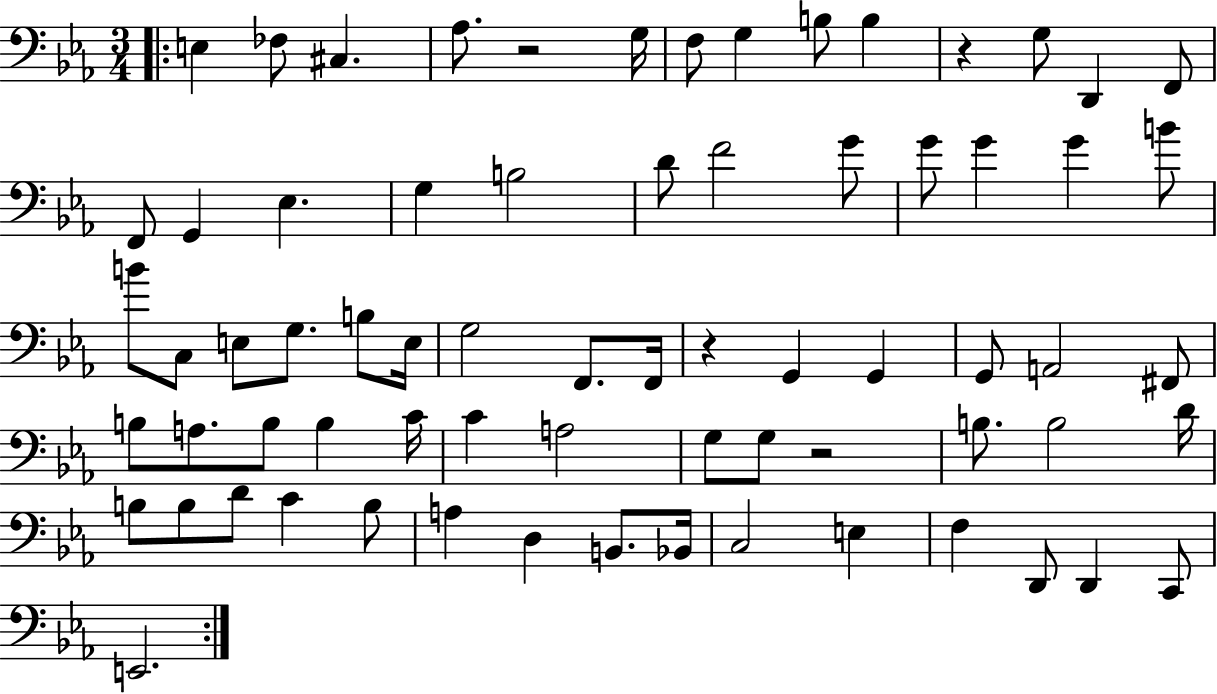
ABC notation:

X:1
T:
M:3/4
L:1/8
K:Eb clef=bass
|: =E,2 _F, ^C,3 | A,3/2 z4 G,/2 | F, G,2 =B, =B,2 | z2 G, D,,2 F,, |
F,, G,,2 E,3 | G,2 =B,4 | D F4 G | G G2 G2 =B |
=B C, =E, G,3/2 =B, =E,/2 | G,4 F,,3/2 F,,/2 | z2 G,,2 G,,2 | G,, =A,,4 ^F,, |
=B, =A,3/2 =B, =B,2 C/2 | C2 =A,4 | G, G, z4 | =B,3/2 =B,4 D/2 |
=B, =B, D C2 =B, | =A,2 D,2 =B,,3/2 _B,,/2 | C,4 =E,2 | F,2 D,, D,,2 C,, |
=E,,6 :|